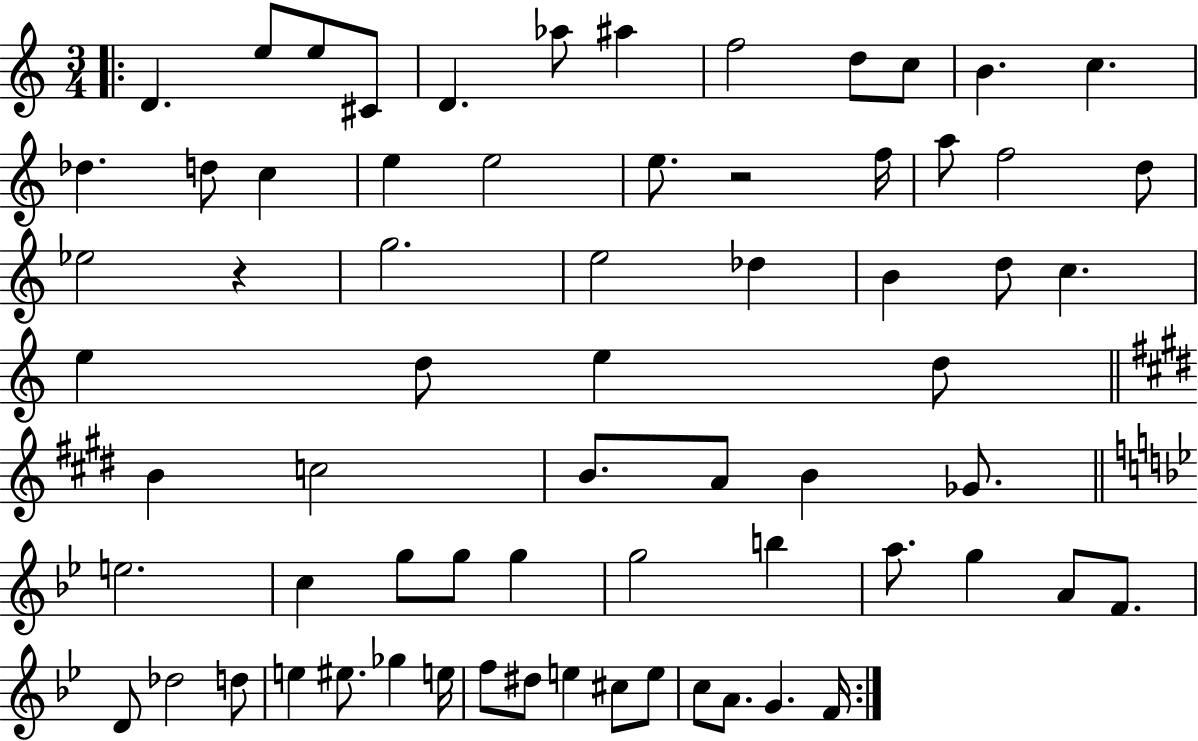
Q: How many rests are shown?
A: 2